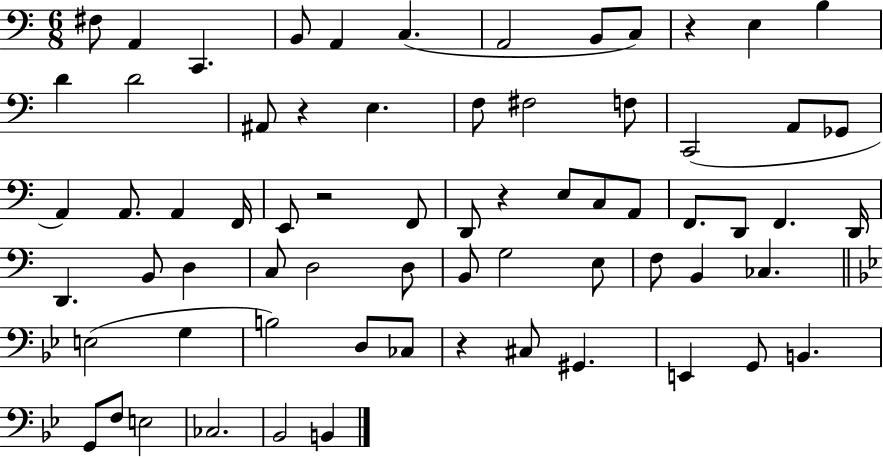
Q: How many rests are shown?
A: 5